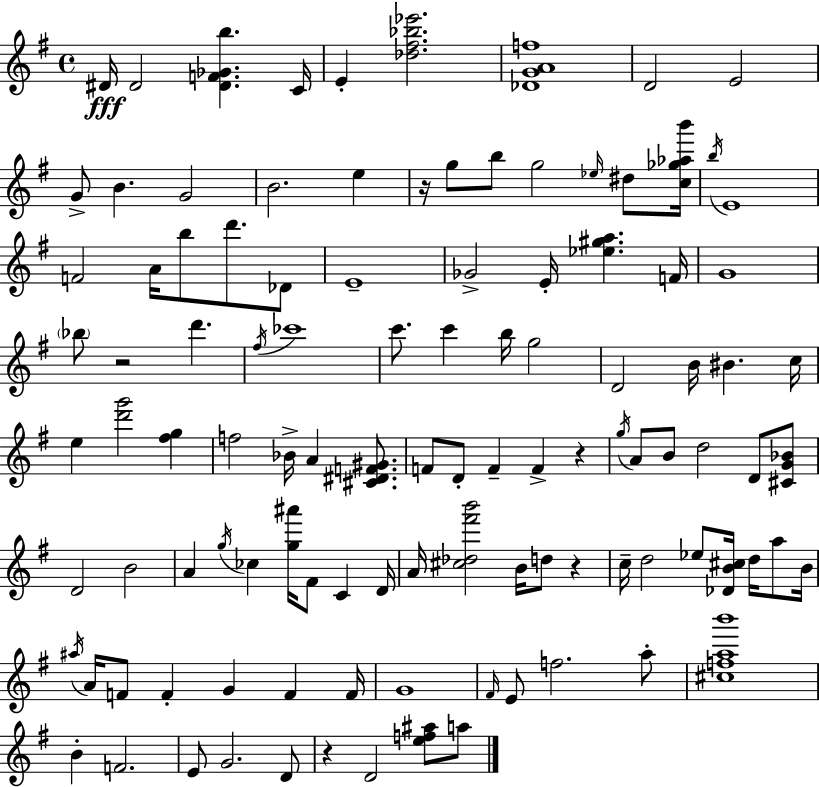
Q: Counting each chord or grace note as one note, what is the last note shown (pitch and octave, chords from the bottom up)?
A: A5